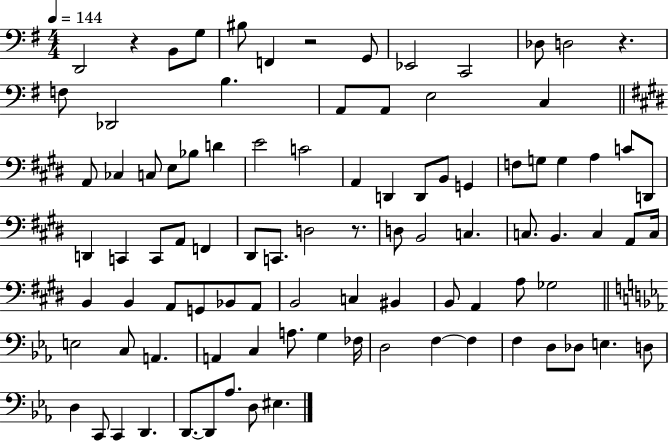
{
  \clef bass
  \numericTimeSignature
  \time 4/4
  \key g \major
  \tempo 4 = 144
  d,2 r4 b,8 g8 | bis8 f,4 r2 g,8 | ees,2 c,2 | des8 d2 r4. | \break f8 des,2 b4. | a,8 a,8 e2 c4 | \bar "||" \break \key e \major a,8 ces4 c8 e8 bes8 d'4 | e'2 c'2 | a,4 d,4 d,8 b,8 g,4 | f8 g8 g4 a4 c'8 d,8 | \break d,4 c,4 c,8 a,8 f,4 | dis,8 c,8. d2 r8. | d8 b,2 c4. | c8. b,4. c4 a,8 c16 | \break b,4 b,4 a,8 g,8 bes,8 a,8 | b,2 c4 bis,4 | b,8 a,4 a8 ges2 | \bar "||" \break \key c \minor e2 c8 a,4. | a,4 c4 a8. g4 fes16 | d2 f4~ f4 | f4 d8 des8 e4. d8 | \break d4 c,8 c,4 d,4. | d,8.~ d,8 aes8. d8 eis4. | \bar "|."
}